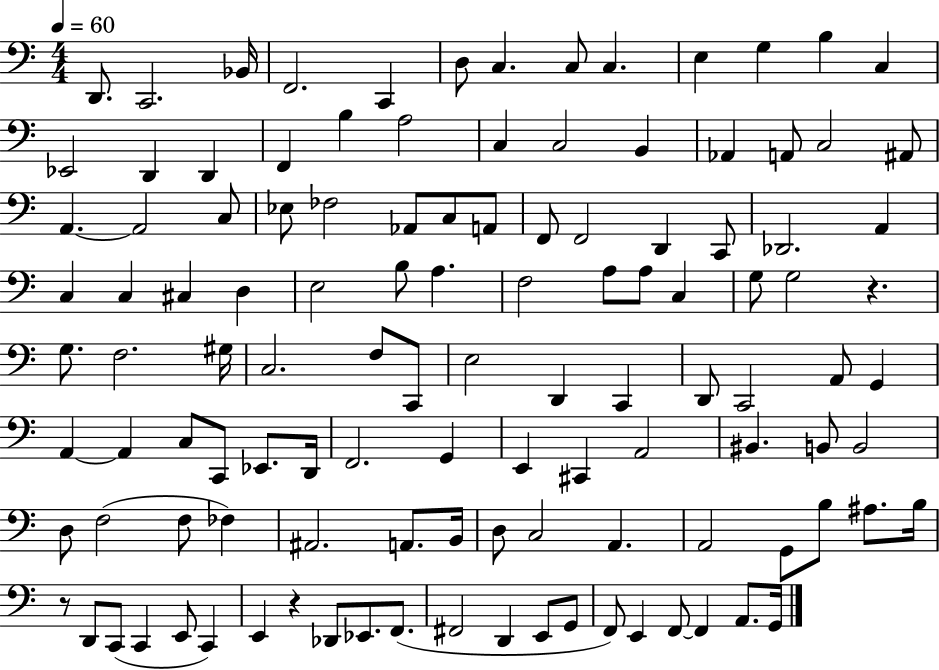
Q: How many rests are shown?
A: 3